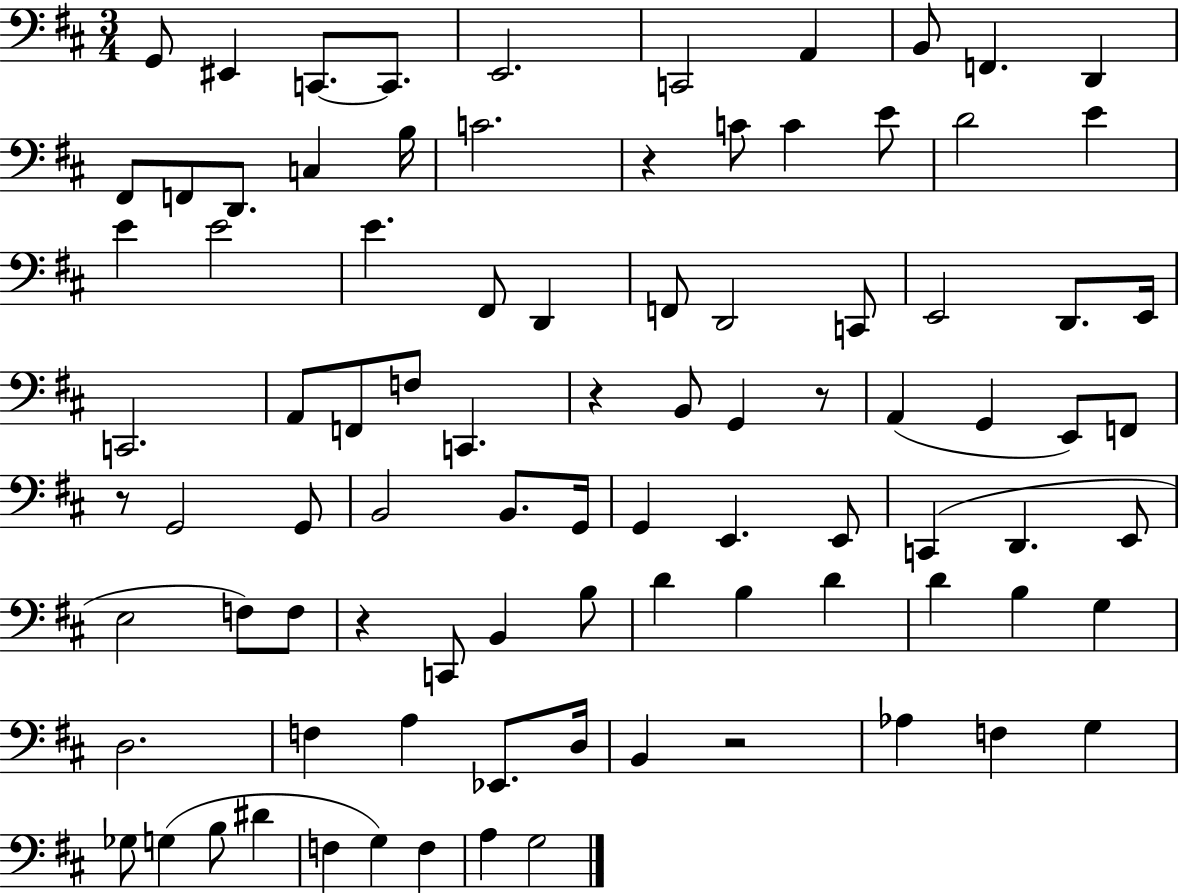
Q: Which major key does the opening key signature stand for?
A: D major